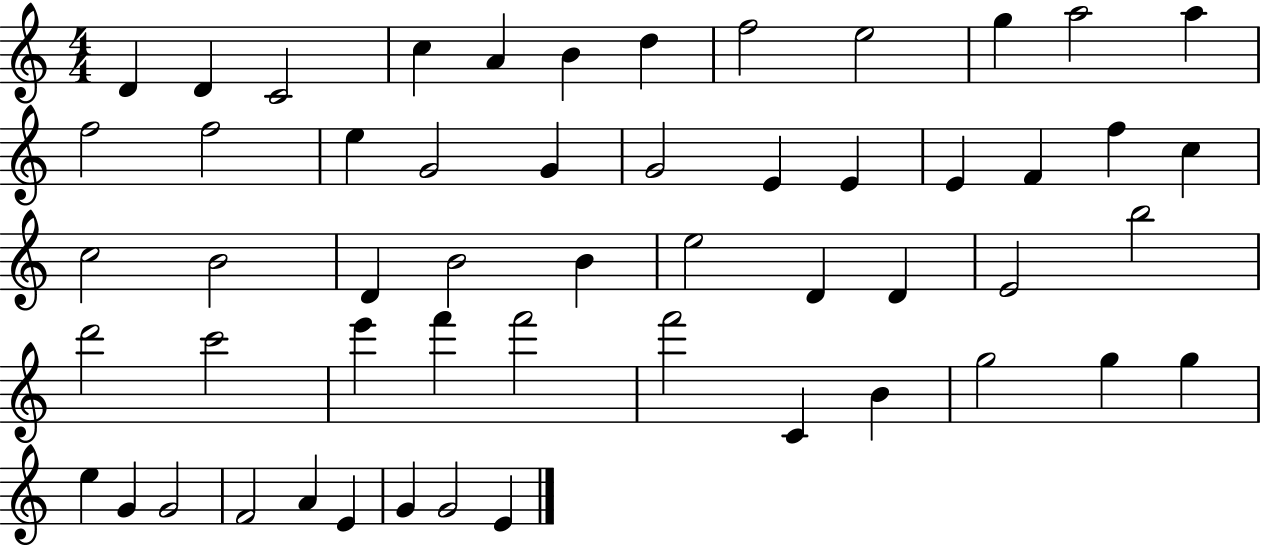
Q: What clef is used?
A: treble